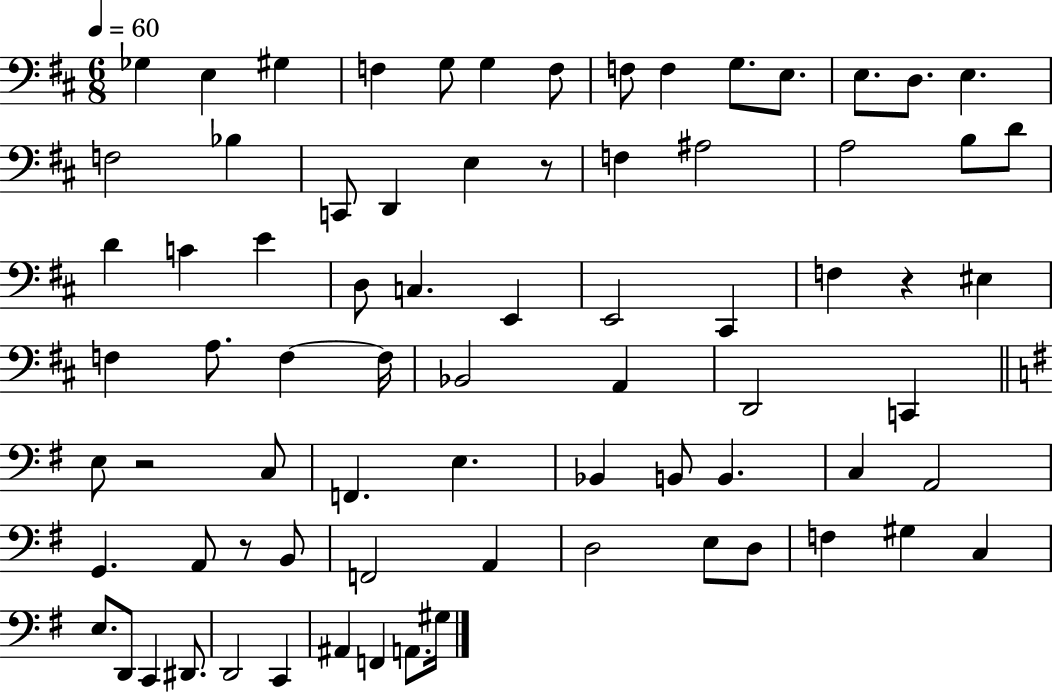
{
  \clef bass
  \numericTimeSignature
  \time 6/8
  \key d \major
  \tempo 4 = 60
  ges4 e4 gis4 | f4 g8 g4 f8 | f8 f4 g8. e8. | e8. d8. e4. | \break f2 bes4 | c,8 d,4 e4 r8 | f4 ais2 | a2 b8 d'8 | \break d'4 c'4 e'4 | d8 c4. e,4 | e,2 cis,4 | f4 r4 eis4 | \break f4 a8. f4~ f16 | bes,2 a,4 | d,2 c,4 | \bar "||" \break \key e \minor e8 r2 c8 | f,4. e4. | bes,4 b,8 b,4. | c4 a,2 | \break g,4. a,8 r8 b,8 | f,2 a,4 | d2 e8 d8 | f4 gis4 c4 | \break e8. d,8 c,4 dis,8. | d,2 c,4 | ais,4 f,4 a,8. gis16 | \bar "|."
}